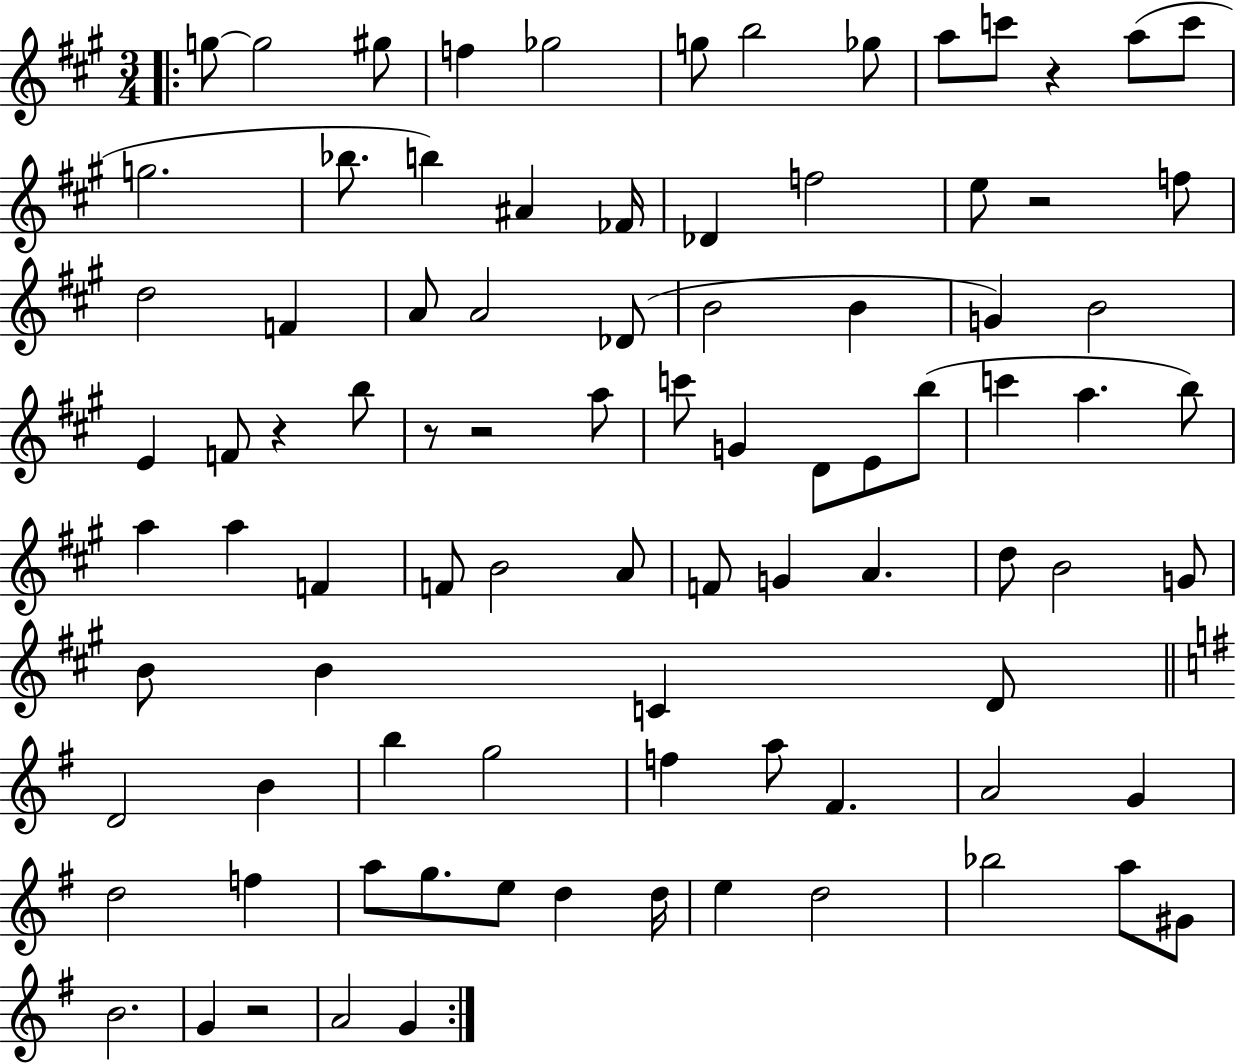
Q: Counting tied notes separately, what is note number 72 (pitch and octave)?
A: E5